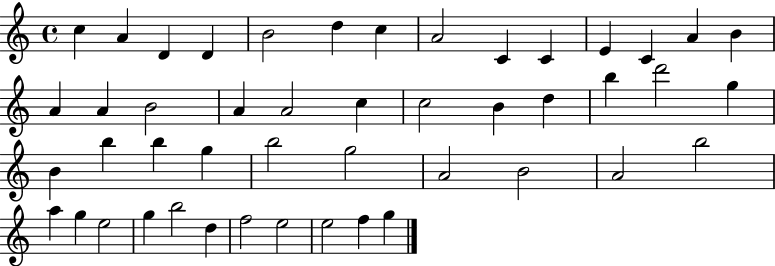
C5/q A4/q D4/q D4/q B4/h D5/q C5/q A4/h C4/q C4/q E4/q C4/q A4/q B4/q A4/q A4/q B4/h A4/q A4/h C5/q C5/h B4/q D5/q B5/q D6/h G5/q B4/q B5/q B5/q G5/q B5/h G5/h A4/h B4/h A4/h B5/h A5/q G5/q E5/h G5/q B5/h D5/q F5/h E5/h E5/h F5/q G5/q